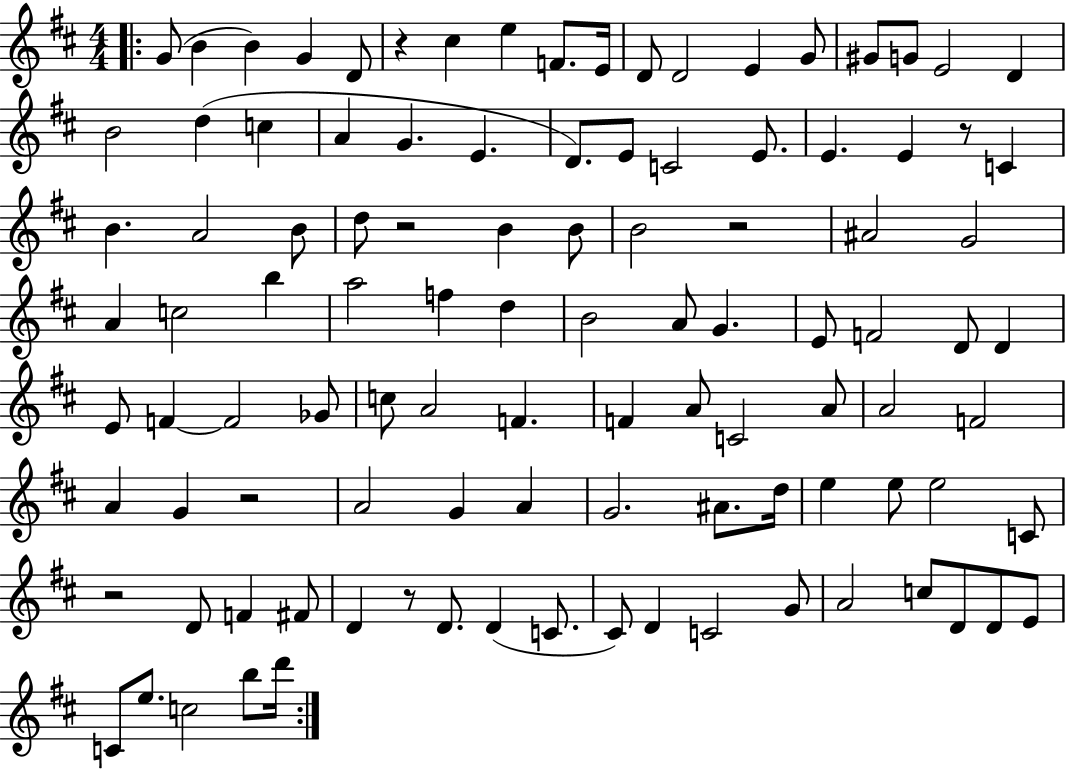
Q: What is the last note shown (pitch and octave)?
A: D6